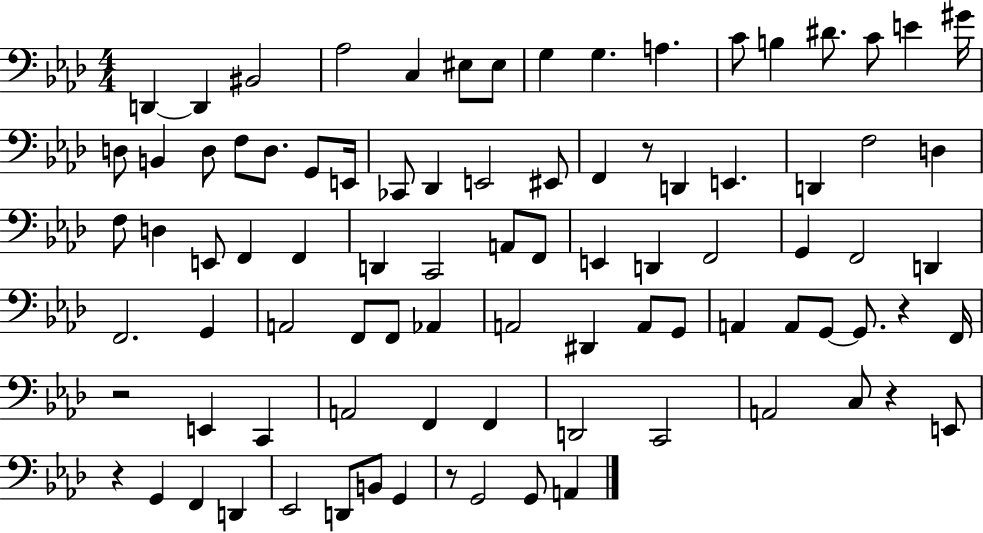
{
  \clef bass
  \numericTimeSignature
  \time 4/4
  \key aes \major
  d,4~ d,4 bis,2 | aes2 c4 eis8 eis8 | g4 g4. a4. | c'8 b4 dis'8. c'8 e'4 gis'16 | \break d8 b,4 d8 f8 d8. g,8 e,16 | ces,8 des,4 e,2 eis,8 | f,4 r8 d,4 e,4. | d,4 f2 d4 | \break f8 d4 e,8 f,4 f,4 | d,4 c,2 a,8 f,8 | e,4 d,4 f,2 | g,4 f,2 d,4 | \break f,2. g,4 | a,2 f,8 f,8 aes,4 | a,2 dis,4 a,8 g,8 | a,4 a,8 g,8~ g,8. r4 f,16 | \break r2 e,4 c,4 | a,2 f,4 f,4 | d,2 c,2 | a,2 c8 r4 e,8 | \break r4 g,4 f,4 d,4 | ees,2 d,8 b,8 g,4 | r8 g,2 g,8 a,4 | \bar "|."
}